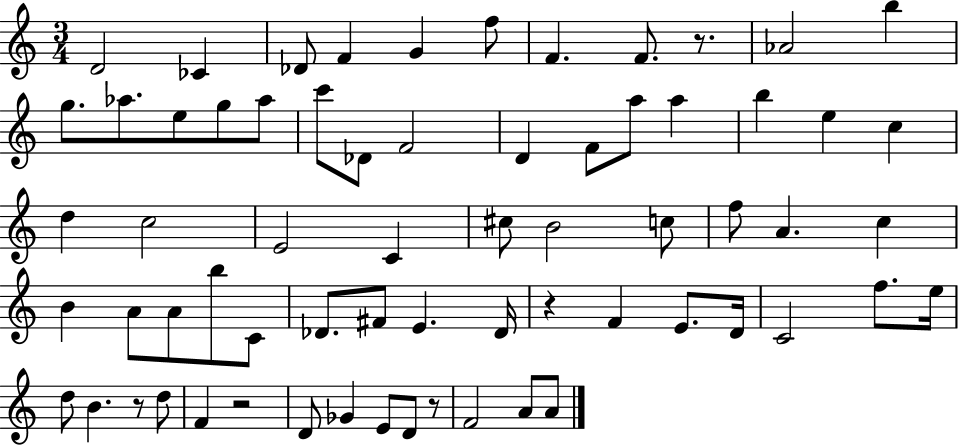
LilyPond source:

{
  \clef treble
  \numericTimeSignature
  \time 3/4
  \key c \major
  d'2 ces'4 | des'8 f'4 g'4 f''8 | f'4. f'8. r8. | aes'2 b''4 | \break g''8. aes''8. e''8 g''8 aes''8 | c'''8 des'8 f'2 | d'4 f'8 a''8 a''4 | b''4 e''4 c''4 | \break d''4 c''2 | e'2 c'4 | cis''8 b'2 c''8 | f''8 a'4. c''4 | \break b'4 a'8 a'8 b''8 c'8 | des'8. fis'8 e'4. des'16 | r4 f'4 e'8. d'16 | c'2 f''8. e''16 | \break d''8 b'4. r8 d''8 | f'4 r2 | d'8 ges'4 e'8 d'8 r8 | f'2 a'8 a'8 | \break \bar "|."
}